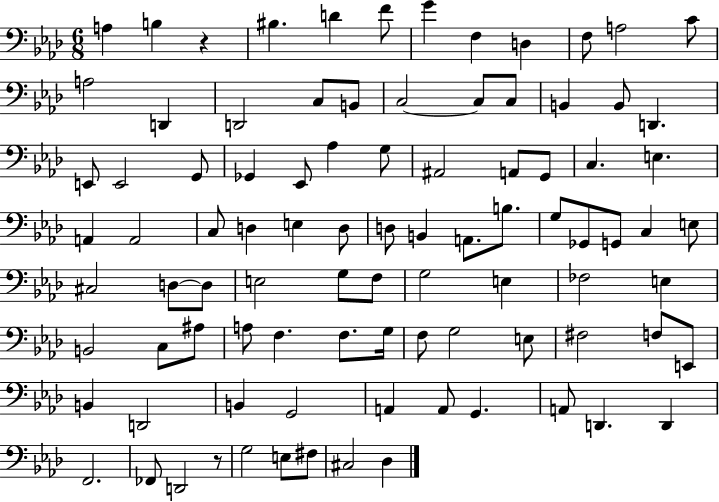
{
  \clef bass
  \numericTimeSignature
  \time 6/8
  \key aes \major
  a4 b4 r4 | bis4. d'4 f'8 | g'4 f4 d4 | f8 a2 c'8 | \break a2 d,4 | d,2 c8 b,8 | c2~ c8 c8 | b,4 b,8 d,4. | \break e,8 e,2 g,8 | ges,4 ees,8 aes4 g8 | ais,2 a,8 g,8 | c4. e4. | \break a,4 a,2 | c8 d4 e4 d8 | d8 b,4 a,8. b8. | g8 ges,8 g,8 c4 e8 | \break cis2 d8~ d8 | e2 g8 f8 | g2 e4 | fes2 e4 | \break b,2 c8 ais8 | a8 f4. f8. g16 | f8 g2 e8 | fis2 f8 e,8 | \break b,4 d,2 | b,4 g,2 | a,4 a,8 g,4. | a,8 d,4. d,4 | \break f,2. | fes,8 d,2 r8 | g2 e8 fis8 | cis2 des4 | \break \bar "|."
}